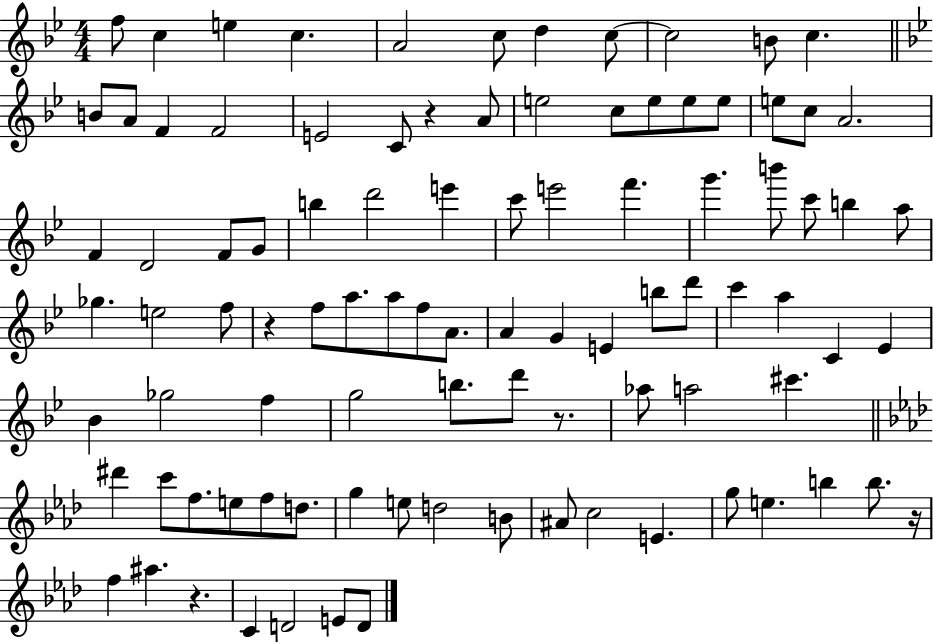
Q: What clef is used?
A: treble